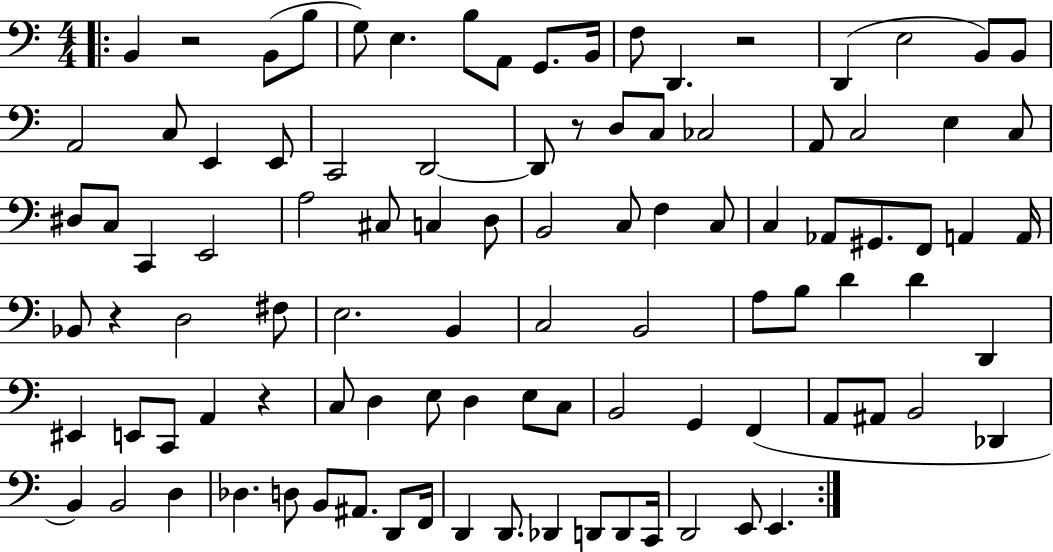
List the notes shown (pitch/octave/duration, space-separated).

B2/q R/h B2/e B3/e G3/e E3/q. B3/e A2/e G2/e. B2/s F3/e D2/q. R/h D2/q E3/h B2/e B2/e A2/h C3/e E2/q E2/e C2/h D2/h D2/e R/e D3/e C3/e Cb3/h A2/e C3/h E3/q C3/e D#3/e C3/e C2/q E2/h A3/h C#3/e C3/q D3/e B2/h C3/e F3/q C3/e C3/q Ab2/e G#2/e. F2/e A2/q A2/s Bb2/e R/q D3/h F#3/e E3/h. B2/q C3/h B2/h A3/e B3/e D4/q D4/q D2/q E#2/q E2/e C2/e A2/q R/q C3/e D3/q E3/e D3/q E3/e C3/e B2/h G2/q F2/q A2/e A#2/e B2/h Db2/q B2/q B2/h D3/q Db3/q. D3/e B2/e A#2/e. D2/e F2/s D2/q D2/e. Db2/q D2/e D2/e C2/s D2/h E2/e E2/q.